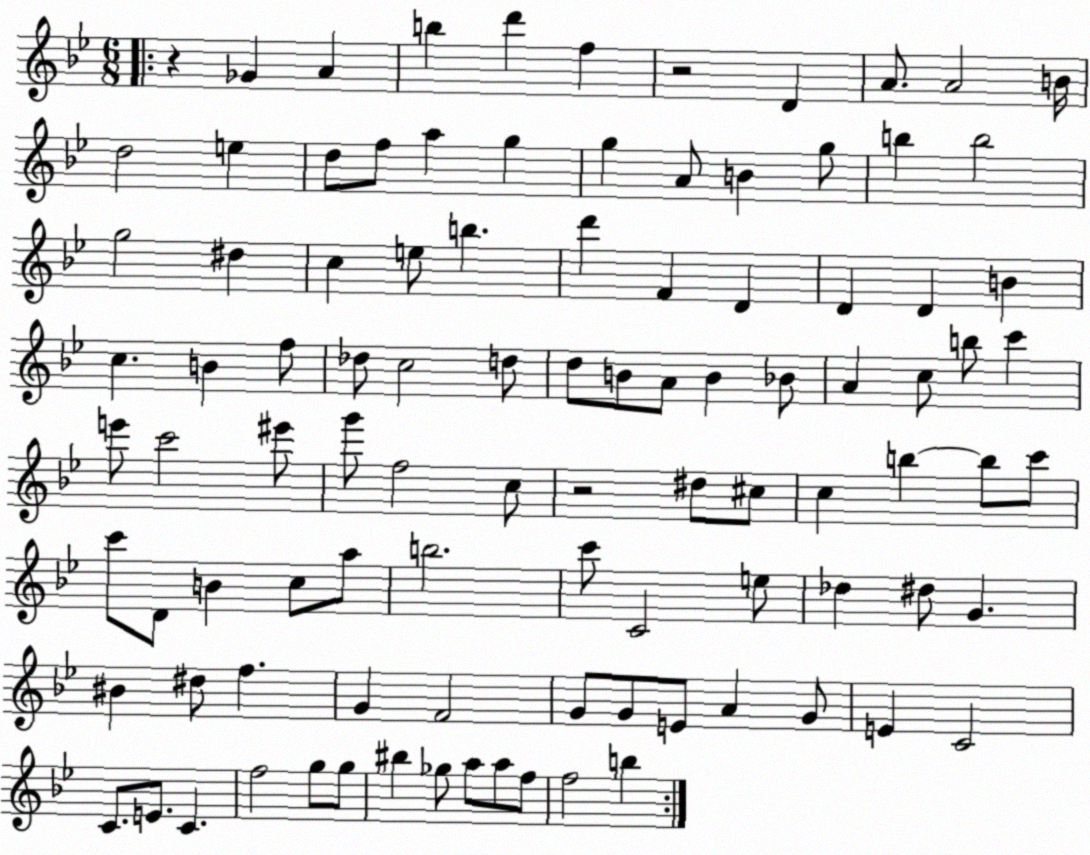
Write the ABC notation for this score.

X:1
T:
M:6/8
L:1/8
K:Bb
|: z2 _G2 A2 | =b2 d'2 f2 | z4 D2 | A3/2 A4 =B/2 |
d4 =e2 | d f a2 g2 | g2 A =B2 g | =b2 =b4 |
g4 ^d2 | c2 =e =b3 | d'2 F2 D2 | D2 D2 =B2 |
c3 =B2 f | _d c4 =d | d =B A =B2 _B | A2 c =b c'2 |
=e' c'4 ^e' | g' f4 c | z4 ^d ^c | c2 =b2- =b c' |
c' D =B2 c a | =b6 | c' C4 =e | _d2 ^d G3 |
^B2 ^d f3 | G2 F4 | G G =E A2 G | =E2 C4 |
C3/2 =E3/2 C3 | f4 g g | ^b2 _g a a f | f4 =b2 :|